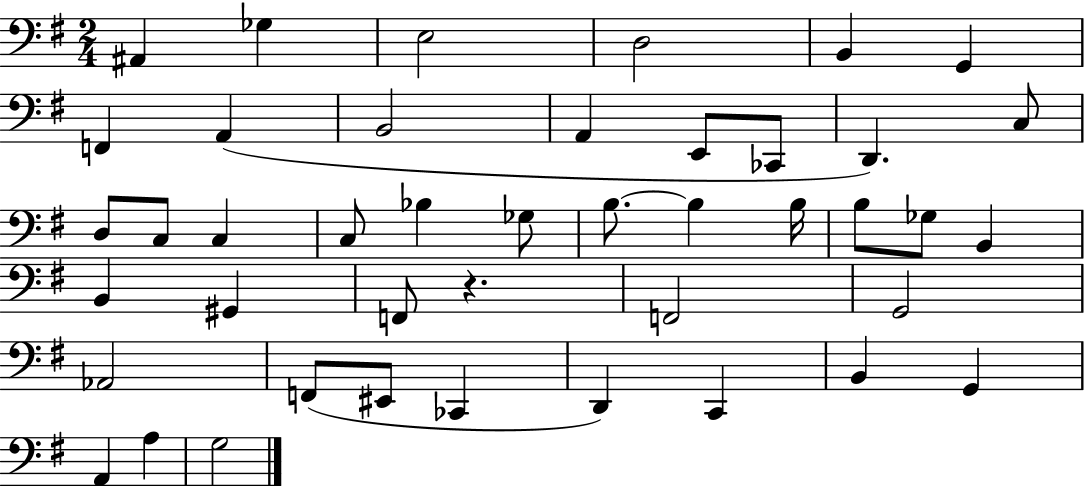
A#2/q Gb3/q E3/h D3/h B2/q G2/q F2/q A2/q B2/h A2/q E2/e Cb2/e D2/q. C3/e D3/e C3/e C3/q C3/e Bb3/q Gb3/e B3/e. B3/q B3/s B3/e Gb3/e B2/q B2/q G#2/q F2/e R/q. F2/h G2/h Ab2/h F2/e E#2/e Cb2/q D2/q C2/q B2/q G2/q A2/q A3/q G3/h